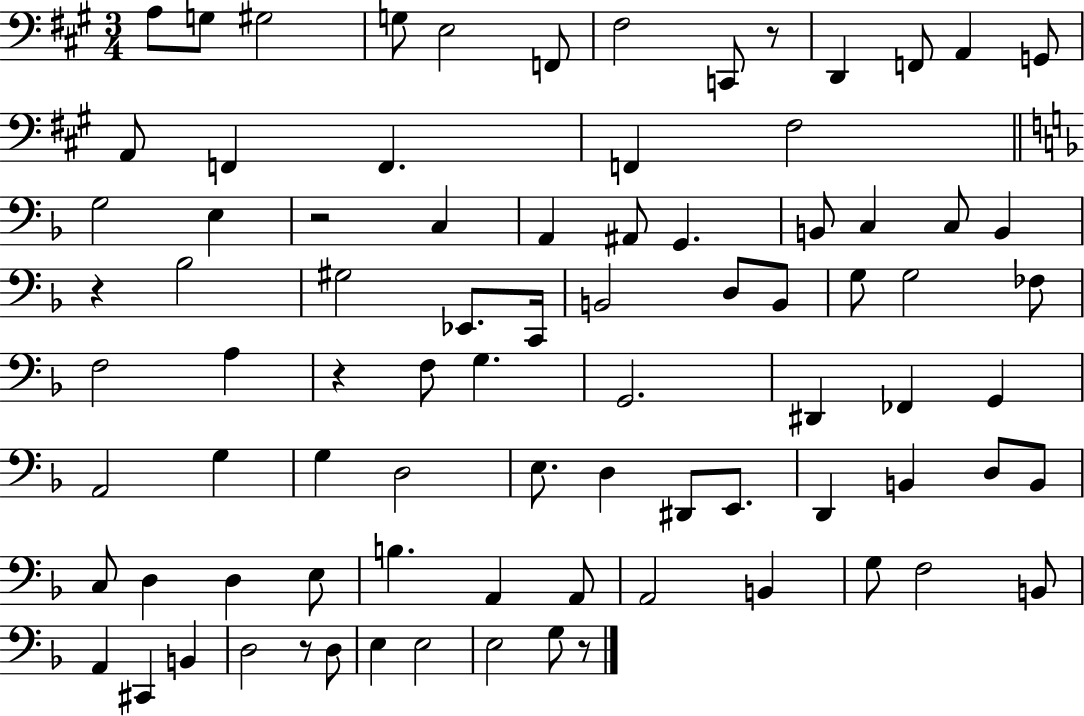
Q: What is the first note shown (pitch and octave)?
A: A3